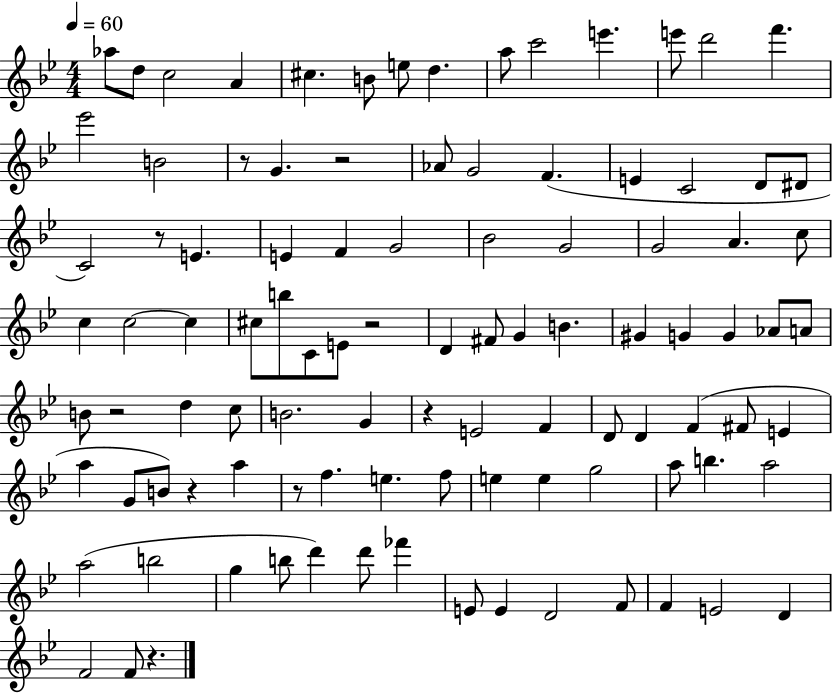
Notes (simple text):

Ab5/e D5/e C5/h A4/q C#5/q. B4/e E5/e D5/q. A5/e C6/h E6/q. E6/e D6/h F6/q. Eb6/h B4/h R/e G4/q. R/h Ab4/e G4/h F4/q. E4/q C4/h D4/e D#4/e C4/h R/e E4/q. E4/q F4/q G4/h Bb4/h G4/h G4/h A4/q. C5/e C5/q C5/h C5/q C#5/e B5/e C4/e E4/e R/h D4/q F#4/e G4/q B4/q. G#4/q G4/q G4/q Ab4/e A4/e B4/e R/h D5/q C5/e B4/h. G4/q R/q E4/h F4/q D4/e D4/q F4/q F#4/e E4/q A5/q G4/e B4/e R/q A5/q R/e F5/q. E5/q. F5/e E5/q E5/q G5/h A5/e B5/q. A5/h A5/h B5/h G5/q B5/e D6/q D6/e Fb6/q E4/e E4/q D4/h F4/e F4/q E4/h D4/q F4/h F4/e R/q.